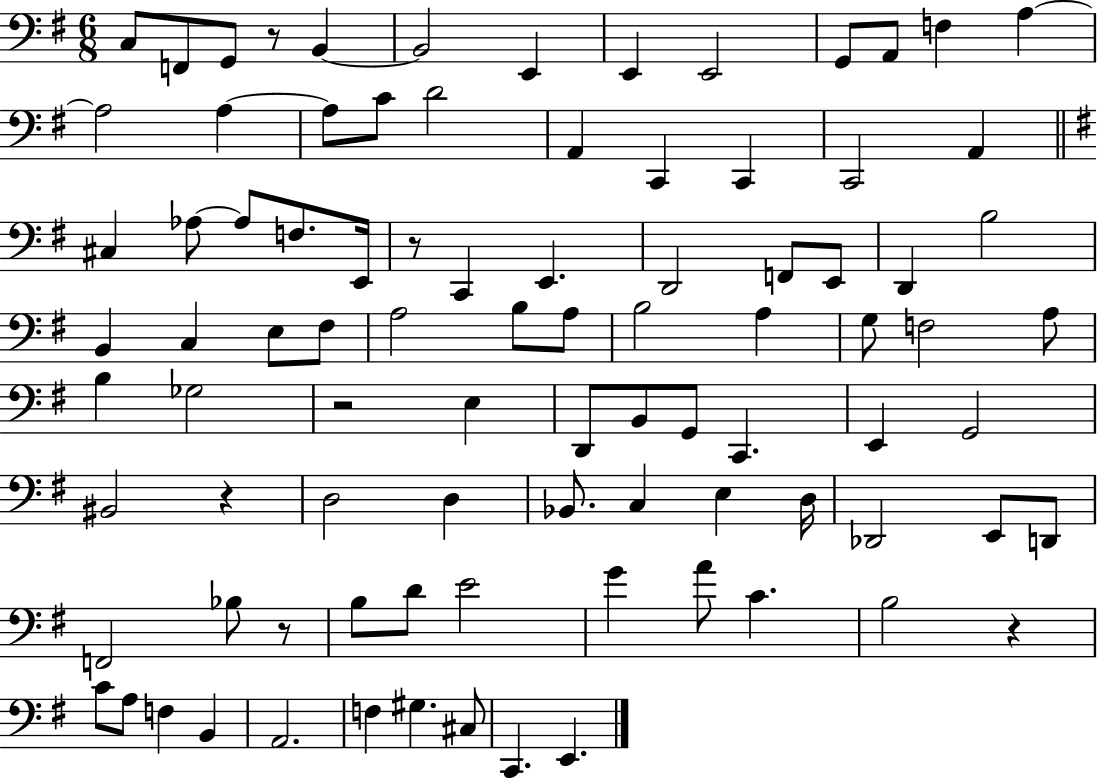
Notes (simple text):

C3/e F2/e G2/e R/e B2/q B2/h E2/q E2/q E2/h G2/e A2/e F3/q A3/q A3/h A3/q A3/e C4/e D4/h A2/q C2/q C2/q C2/h A2/q C#3/q Ab3/e Ab3/e F3/e. E2/s R/e C2/q E2/q. D2/h F2/e E2/e D2/q B3/h B2/q C3/q E3/e F#3/e A3/h B3/e A3/e B3/h A3/q G3/e F3/h A3/e B3/q Gb3/h R/h E3/q D2/e B2/e G2/e C2/q. E2/q G2/h B#2/h R/q D3/h D3/q Bb2/e. C3/q E3/q D3/s Db2/h E2/e D2/e F2/h Bb3/e R/e B3/e D4/e E4/h G4/q A4/e C4/q. B3/h R/q C4/e A3/e F3/q B2/q A2/h. F3/q G#3/q. C#3/e C2/q. E2/q.